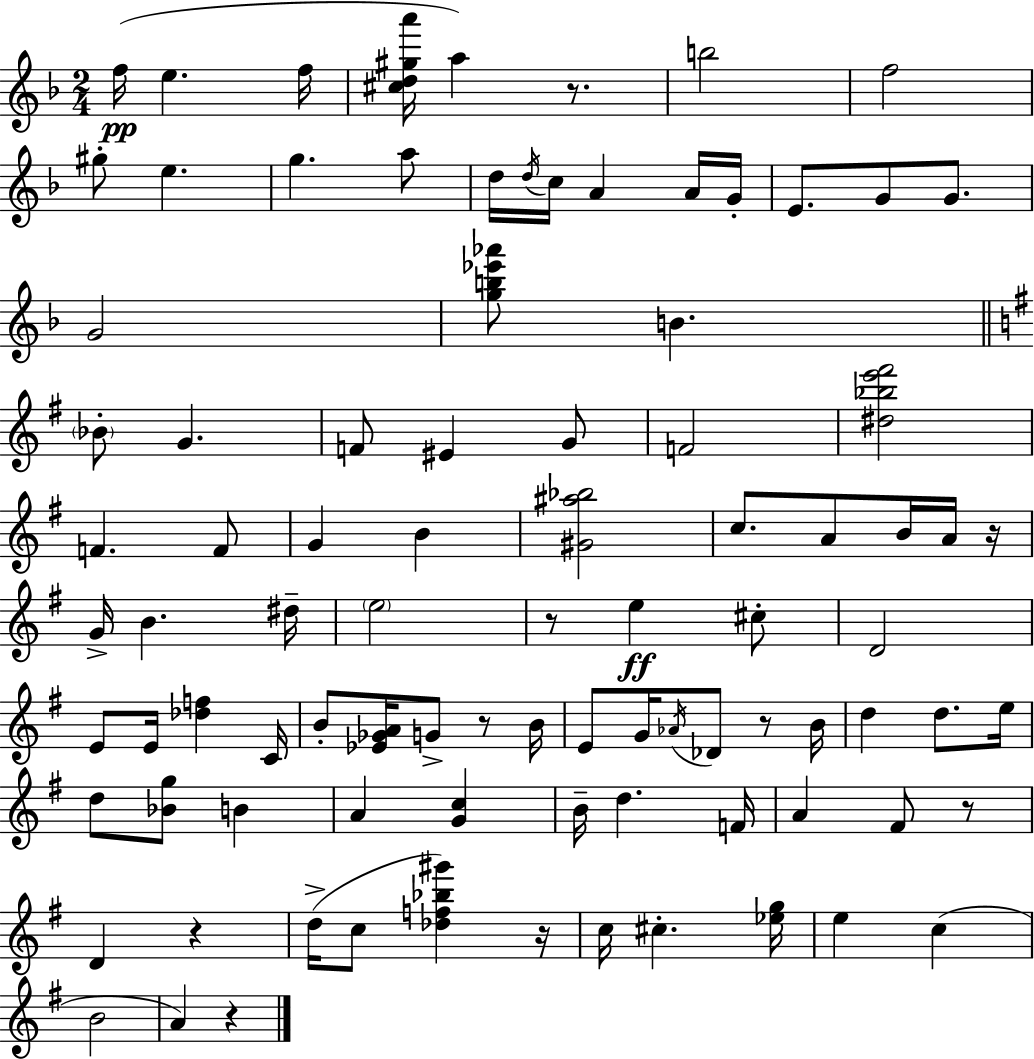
X:1
T:
M:2/4
L:1/8
K:Dm
(!pp!f/2 e3 f/2 | [^cd^ga']/2 a2) z3/2 | =b4 | f4 |
.^g e3 | g3 a | d/2 {/d/2} c/2 A2 A/2 .G/2 | E3/2 G G3/2 |
G4 | [g=b_e'_a'] =B3 ||
K:G
._B G3 | =F ^E2 G | =F4 | [^d_be'f']4 |
=F3 =F | G2 B2 | [^G^a_b]4 | c3/2 A B/2 A/2 z/2 |
!accent!G/2 B3 !tenuto!^d/2 | e4 | z !ff!e2 .^c | D4 |
E E/2 [_d=f]2 C/2 | .B [_E_GA]/2 !accent!=G z B/2 | E G/2 {/_A/2} _D z B/2 | d2 d3/2 e/2 |
d [_Bg] =B2 | A2 [Gc]2 | !tenuto!B/2 d3 =F/2 | A2 F z |
D2 z2 | (!accent!d/2 c [_d=f_b^g']2) z/2 | c/2 .^c3 [_eg]/2 | e2 (c2 |
B4 | A2) z2 |]